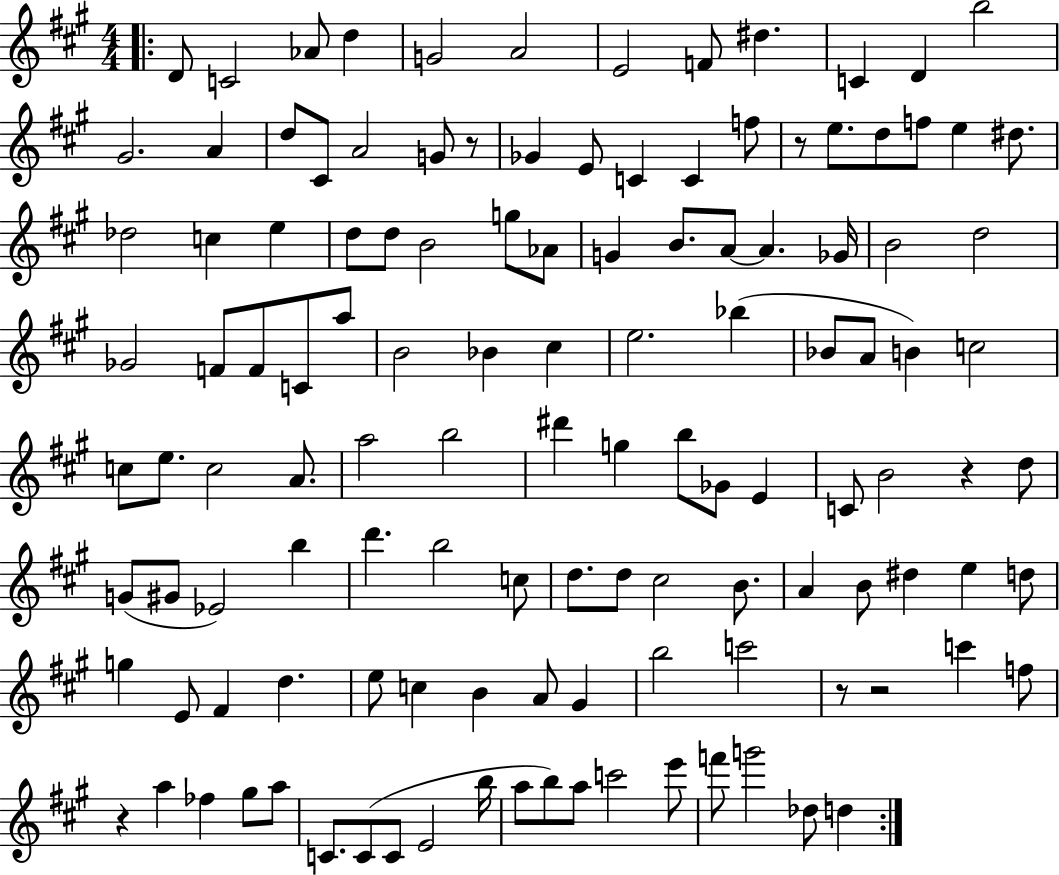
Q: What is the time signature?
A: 4/4